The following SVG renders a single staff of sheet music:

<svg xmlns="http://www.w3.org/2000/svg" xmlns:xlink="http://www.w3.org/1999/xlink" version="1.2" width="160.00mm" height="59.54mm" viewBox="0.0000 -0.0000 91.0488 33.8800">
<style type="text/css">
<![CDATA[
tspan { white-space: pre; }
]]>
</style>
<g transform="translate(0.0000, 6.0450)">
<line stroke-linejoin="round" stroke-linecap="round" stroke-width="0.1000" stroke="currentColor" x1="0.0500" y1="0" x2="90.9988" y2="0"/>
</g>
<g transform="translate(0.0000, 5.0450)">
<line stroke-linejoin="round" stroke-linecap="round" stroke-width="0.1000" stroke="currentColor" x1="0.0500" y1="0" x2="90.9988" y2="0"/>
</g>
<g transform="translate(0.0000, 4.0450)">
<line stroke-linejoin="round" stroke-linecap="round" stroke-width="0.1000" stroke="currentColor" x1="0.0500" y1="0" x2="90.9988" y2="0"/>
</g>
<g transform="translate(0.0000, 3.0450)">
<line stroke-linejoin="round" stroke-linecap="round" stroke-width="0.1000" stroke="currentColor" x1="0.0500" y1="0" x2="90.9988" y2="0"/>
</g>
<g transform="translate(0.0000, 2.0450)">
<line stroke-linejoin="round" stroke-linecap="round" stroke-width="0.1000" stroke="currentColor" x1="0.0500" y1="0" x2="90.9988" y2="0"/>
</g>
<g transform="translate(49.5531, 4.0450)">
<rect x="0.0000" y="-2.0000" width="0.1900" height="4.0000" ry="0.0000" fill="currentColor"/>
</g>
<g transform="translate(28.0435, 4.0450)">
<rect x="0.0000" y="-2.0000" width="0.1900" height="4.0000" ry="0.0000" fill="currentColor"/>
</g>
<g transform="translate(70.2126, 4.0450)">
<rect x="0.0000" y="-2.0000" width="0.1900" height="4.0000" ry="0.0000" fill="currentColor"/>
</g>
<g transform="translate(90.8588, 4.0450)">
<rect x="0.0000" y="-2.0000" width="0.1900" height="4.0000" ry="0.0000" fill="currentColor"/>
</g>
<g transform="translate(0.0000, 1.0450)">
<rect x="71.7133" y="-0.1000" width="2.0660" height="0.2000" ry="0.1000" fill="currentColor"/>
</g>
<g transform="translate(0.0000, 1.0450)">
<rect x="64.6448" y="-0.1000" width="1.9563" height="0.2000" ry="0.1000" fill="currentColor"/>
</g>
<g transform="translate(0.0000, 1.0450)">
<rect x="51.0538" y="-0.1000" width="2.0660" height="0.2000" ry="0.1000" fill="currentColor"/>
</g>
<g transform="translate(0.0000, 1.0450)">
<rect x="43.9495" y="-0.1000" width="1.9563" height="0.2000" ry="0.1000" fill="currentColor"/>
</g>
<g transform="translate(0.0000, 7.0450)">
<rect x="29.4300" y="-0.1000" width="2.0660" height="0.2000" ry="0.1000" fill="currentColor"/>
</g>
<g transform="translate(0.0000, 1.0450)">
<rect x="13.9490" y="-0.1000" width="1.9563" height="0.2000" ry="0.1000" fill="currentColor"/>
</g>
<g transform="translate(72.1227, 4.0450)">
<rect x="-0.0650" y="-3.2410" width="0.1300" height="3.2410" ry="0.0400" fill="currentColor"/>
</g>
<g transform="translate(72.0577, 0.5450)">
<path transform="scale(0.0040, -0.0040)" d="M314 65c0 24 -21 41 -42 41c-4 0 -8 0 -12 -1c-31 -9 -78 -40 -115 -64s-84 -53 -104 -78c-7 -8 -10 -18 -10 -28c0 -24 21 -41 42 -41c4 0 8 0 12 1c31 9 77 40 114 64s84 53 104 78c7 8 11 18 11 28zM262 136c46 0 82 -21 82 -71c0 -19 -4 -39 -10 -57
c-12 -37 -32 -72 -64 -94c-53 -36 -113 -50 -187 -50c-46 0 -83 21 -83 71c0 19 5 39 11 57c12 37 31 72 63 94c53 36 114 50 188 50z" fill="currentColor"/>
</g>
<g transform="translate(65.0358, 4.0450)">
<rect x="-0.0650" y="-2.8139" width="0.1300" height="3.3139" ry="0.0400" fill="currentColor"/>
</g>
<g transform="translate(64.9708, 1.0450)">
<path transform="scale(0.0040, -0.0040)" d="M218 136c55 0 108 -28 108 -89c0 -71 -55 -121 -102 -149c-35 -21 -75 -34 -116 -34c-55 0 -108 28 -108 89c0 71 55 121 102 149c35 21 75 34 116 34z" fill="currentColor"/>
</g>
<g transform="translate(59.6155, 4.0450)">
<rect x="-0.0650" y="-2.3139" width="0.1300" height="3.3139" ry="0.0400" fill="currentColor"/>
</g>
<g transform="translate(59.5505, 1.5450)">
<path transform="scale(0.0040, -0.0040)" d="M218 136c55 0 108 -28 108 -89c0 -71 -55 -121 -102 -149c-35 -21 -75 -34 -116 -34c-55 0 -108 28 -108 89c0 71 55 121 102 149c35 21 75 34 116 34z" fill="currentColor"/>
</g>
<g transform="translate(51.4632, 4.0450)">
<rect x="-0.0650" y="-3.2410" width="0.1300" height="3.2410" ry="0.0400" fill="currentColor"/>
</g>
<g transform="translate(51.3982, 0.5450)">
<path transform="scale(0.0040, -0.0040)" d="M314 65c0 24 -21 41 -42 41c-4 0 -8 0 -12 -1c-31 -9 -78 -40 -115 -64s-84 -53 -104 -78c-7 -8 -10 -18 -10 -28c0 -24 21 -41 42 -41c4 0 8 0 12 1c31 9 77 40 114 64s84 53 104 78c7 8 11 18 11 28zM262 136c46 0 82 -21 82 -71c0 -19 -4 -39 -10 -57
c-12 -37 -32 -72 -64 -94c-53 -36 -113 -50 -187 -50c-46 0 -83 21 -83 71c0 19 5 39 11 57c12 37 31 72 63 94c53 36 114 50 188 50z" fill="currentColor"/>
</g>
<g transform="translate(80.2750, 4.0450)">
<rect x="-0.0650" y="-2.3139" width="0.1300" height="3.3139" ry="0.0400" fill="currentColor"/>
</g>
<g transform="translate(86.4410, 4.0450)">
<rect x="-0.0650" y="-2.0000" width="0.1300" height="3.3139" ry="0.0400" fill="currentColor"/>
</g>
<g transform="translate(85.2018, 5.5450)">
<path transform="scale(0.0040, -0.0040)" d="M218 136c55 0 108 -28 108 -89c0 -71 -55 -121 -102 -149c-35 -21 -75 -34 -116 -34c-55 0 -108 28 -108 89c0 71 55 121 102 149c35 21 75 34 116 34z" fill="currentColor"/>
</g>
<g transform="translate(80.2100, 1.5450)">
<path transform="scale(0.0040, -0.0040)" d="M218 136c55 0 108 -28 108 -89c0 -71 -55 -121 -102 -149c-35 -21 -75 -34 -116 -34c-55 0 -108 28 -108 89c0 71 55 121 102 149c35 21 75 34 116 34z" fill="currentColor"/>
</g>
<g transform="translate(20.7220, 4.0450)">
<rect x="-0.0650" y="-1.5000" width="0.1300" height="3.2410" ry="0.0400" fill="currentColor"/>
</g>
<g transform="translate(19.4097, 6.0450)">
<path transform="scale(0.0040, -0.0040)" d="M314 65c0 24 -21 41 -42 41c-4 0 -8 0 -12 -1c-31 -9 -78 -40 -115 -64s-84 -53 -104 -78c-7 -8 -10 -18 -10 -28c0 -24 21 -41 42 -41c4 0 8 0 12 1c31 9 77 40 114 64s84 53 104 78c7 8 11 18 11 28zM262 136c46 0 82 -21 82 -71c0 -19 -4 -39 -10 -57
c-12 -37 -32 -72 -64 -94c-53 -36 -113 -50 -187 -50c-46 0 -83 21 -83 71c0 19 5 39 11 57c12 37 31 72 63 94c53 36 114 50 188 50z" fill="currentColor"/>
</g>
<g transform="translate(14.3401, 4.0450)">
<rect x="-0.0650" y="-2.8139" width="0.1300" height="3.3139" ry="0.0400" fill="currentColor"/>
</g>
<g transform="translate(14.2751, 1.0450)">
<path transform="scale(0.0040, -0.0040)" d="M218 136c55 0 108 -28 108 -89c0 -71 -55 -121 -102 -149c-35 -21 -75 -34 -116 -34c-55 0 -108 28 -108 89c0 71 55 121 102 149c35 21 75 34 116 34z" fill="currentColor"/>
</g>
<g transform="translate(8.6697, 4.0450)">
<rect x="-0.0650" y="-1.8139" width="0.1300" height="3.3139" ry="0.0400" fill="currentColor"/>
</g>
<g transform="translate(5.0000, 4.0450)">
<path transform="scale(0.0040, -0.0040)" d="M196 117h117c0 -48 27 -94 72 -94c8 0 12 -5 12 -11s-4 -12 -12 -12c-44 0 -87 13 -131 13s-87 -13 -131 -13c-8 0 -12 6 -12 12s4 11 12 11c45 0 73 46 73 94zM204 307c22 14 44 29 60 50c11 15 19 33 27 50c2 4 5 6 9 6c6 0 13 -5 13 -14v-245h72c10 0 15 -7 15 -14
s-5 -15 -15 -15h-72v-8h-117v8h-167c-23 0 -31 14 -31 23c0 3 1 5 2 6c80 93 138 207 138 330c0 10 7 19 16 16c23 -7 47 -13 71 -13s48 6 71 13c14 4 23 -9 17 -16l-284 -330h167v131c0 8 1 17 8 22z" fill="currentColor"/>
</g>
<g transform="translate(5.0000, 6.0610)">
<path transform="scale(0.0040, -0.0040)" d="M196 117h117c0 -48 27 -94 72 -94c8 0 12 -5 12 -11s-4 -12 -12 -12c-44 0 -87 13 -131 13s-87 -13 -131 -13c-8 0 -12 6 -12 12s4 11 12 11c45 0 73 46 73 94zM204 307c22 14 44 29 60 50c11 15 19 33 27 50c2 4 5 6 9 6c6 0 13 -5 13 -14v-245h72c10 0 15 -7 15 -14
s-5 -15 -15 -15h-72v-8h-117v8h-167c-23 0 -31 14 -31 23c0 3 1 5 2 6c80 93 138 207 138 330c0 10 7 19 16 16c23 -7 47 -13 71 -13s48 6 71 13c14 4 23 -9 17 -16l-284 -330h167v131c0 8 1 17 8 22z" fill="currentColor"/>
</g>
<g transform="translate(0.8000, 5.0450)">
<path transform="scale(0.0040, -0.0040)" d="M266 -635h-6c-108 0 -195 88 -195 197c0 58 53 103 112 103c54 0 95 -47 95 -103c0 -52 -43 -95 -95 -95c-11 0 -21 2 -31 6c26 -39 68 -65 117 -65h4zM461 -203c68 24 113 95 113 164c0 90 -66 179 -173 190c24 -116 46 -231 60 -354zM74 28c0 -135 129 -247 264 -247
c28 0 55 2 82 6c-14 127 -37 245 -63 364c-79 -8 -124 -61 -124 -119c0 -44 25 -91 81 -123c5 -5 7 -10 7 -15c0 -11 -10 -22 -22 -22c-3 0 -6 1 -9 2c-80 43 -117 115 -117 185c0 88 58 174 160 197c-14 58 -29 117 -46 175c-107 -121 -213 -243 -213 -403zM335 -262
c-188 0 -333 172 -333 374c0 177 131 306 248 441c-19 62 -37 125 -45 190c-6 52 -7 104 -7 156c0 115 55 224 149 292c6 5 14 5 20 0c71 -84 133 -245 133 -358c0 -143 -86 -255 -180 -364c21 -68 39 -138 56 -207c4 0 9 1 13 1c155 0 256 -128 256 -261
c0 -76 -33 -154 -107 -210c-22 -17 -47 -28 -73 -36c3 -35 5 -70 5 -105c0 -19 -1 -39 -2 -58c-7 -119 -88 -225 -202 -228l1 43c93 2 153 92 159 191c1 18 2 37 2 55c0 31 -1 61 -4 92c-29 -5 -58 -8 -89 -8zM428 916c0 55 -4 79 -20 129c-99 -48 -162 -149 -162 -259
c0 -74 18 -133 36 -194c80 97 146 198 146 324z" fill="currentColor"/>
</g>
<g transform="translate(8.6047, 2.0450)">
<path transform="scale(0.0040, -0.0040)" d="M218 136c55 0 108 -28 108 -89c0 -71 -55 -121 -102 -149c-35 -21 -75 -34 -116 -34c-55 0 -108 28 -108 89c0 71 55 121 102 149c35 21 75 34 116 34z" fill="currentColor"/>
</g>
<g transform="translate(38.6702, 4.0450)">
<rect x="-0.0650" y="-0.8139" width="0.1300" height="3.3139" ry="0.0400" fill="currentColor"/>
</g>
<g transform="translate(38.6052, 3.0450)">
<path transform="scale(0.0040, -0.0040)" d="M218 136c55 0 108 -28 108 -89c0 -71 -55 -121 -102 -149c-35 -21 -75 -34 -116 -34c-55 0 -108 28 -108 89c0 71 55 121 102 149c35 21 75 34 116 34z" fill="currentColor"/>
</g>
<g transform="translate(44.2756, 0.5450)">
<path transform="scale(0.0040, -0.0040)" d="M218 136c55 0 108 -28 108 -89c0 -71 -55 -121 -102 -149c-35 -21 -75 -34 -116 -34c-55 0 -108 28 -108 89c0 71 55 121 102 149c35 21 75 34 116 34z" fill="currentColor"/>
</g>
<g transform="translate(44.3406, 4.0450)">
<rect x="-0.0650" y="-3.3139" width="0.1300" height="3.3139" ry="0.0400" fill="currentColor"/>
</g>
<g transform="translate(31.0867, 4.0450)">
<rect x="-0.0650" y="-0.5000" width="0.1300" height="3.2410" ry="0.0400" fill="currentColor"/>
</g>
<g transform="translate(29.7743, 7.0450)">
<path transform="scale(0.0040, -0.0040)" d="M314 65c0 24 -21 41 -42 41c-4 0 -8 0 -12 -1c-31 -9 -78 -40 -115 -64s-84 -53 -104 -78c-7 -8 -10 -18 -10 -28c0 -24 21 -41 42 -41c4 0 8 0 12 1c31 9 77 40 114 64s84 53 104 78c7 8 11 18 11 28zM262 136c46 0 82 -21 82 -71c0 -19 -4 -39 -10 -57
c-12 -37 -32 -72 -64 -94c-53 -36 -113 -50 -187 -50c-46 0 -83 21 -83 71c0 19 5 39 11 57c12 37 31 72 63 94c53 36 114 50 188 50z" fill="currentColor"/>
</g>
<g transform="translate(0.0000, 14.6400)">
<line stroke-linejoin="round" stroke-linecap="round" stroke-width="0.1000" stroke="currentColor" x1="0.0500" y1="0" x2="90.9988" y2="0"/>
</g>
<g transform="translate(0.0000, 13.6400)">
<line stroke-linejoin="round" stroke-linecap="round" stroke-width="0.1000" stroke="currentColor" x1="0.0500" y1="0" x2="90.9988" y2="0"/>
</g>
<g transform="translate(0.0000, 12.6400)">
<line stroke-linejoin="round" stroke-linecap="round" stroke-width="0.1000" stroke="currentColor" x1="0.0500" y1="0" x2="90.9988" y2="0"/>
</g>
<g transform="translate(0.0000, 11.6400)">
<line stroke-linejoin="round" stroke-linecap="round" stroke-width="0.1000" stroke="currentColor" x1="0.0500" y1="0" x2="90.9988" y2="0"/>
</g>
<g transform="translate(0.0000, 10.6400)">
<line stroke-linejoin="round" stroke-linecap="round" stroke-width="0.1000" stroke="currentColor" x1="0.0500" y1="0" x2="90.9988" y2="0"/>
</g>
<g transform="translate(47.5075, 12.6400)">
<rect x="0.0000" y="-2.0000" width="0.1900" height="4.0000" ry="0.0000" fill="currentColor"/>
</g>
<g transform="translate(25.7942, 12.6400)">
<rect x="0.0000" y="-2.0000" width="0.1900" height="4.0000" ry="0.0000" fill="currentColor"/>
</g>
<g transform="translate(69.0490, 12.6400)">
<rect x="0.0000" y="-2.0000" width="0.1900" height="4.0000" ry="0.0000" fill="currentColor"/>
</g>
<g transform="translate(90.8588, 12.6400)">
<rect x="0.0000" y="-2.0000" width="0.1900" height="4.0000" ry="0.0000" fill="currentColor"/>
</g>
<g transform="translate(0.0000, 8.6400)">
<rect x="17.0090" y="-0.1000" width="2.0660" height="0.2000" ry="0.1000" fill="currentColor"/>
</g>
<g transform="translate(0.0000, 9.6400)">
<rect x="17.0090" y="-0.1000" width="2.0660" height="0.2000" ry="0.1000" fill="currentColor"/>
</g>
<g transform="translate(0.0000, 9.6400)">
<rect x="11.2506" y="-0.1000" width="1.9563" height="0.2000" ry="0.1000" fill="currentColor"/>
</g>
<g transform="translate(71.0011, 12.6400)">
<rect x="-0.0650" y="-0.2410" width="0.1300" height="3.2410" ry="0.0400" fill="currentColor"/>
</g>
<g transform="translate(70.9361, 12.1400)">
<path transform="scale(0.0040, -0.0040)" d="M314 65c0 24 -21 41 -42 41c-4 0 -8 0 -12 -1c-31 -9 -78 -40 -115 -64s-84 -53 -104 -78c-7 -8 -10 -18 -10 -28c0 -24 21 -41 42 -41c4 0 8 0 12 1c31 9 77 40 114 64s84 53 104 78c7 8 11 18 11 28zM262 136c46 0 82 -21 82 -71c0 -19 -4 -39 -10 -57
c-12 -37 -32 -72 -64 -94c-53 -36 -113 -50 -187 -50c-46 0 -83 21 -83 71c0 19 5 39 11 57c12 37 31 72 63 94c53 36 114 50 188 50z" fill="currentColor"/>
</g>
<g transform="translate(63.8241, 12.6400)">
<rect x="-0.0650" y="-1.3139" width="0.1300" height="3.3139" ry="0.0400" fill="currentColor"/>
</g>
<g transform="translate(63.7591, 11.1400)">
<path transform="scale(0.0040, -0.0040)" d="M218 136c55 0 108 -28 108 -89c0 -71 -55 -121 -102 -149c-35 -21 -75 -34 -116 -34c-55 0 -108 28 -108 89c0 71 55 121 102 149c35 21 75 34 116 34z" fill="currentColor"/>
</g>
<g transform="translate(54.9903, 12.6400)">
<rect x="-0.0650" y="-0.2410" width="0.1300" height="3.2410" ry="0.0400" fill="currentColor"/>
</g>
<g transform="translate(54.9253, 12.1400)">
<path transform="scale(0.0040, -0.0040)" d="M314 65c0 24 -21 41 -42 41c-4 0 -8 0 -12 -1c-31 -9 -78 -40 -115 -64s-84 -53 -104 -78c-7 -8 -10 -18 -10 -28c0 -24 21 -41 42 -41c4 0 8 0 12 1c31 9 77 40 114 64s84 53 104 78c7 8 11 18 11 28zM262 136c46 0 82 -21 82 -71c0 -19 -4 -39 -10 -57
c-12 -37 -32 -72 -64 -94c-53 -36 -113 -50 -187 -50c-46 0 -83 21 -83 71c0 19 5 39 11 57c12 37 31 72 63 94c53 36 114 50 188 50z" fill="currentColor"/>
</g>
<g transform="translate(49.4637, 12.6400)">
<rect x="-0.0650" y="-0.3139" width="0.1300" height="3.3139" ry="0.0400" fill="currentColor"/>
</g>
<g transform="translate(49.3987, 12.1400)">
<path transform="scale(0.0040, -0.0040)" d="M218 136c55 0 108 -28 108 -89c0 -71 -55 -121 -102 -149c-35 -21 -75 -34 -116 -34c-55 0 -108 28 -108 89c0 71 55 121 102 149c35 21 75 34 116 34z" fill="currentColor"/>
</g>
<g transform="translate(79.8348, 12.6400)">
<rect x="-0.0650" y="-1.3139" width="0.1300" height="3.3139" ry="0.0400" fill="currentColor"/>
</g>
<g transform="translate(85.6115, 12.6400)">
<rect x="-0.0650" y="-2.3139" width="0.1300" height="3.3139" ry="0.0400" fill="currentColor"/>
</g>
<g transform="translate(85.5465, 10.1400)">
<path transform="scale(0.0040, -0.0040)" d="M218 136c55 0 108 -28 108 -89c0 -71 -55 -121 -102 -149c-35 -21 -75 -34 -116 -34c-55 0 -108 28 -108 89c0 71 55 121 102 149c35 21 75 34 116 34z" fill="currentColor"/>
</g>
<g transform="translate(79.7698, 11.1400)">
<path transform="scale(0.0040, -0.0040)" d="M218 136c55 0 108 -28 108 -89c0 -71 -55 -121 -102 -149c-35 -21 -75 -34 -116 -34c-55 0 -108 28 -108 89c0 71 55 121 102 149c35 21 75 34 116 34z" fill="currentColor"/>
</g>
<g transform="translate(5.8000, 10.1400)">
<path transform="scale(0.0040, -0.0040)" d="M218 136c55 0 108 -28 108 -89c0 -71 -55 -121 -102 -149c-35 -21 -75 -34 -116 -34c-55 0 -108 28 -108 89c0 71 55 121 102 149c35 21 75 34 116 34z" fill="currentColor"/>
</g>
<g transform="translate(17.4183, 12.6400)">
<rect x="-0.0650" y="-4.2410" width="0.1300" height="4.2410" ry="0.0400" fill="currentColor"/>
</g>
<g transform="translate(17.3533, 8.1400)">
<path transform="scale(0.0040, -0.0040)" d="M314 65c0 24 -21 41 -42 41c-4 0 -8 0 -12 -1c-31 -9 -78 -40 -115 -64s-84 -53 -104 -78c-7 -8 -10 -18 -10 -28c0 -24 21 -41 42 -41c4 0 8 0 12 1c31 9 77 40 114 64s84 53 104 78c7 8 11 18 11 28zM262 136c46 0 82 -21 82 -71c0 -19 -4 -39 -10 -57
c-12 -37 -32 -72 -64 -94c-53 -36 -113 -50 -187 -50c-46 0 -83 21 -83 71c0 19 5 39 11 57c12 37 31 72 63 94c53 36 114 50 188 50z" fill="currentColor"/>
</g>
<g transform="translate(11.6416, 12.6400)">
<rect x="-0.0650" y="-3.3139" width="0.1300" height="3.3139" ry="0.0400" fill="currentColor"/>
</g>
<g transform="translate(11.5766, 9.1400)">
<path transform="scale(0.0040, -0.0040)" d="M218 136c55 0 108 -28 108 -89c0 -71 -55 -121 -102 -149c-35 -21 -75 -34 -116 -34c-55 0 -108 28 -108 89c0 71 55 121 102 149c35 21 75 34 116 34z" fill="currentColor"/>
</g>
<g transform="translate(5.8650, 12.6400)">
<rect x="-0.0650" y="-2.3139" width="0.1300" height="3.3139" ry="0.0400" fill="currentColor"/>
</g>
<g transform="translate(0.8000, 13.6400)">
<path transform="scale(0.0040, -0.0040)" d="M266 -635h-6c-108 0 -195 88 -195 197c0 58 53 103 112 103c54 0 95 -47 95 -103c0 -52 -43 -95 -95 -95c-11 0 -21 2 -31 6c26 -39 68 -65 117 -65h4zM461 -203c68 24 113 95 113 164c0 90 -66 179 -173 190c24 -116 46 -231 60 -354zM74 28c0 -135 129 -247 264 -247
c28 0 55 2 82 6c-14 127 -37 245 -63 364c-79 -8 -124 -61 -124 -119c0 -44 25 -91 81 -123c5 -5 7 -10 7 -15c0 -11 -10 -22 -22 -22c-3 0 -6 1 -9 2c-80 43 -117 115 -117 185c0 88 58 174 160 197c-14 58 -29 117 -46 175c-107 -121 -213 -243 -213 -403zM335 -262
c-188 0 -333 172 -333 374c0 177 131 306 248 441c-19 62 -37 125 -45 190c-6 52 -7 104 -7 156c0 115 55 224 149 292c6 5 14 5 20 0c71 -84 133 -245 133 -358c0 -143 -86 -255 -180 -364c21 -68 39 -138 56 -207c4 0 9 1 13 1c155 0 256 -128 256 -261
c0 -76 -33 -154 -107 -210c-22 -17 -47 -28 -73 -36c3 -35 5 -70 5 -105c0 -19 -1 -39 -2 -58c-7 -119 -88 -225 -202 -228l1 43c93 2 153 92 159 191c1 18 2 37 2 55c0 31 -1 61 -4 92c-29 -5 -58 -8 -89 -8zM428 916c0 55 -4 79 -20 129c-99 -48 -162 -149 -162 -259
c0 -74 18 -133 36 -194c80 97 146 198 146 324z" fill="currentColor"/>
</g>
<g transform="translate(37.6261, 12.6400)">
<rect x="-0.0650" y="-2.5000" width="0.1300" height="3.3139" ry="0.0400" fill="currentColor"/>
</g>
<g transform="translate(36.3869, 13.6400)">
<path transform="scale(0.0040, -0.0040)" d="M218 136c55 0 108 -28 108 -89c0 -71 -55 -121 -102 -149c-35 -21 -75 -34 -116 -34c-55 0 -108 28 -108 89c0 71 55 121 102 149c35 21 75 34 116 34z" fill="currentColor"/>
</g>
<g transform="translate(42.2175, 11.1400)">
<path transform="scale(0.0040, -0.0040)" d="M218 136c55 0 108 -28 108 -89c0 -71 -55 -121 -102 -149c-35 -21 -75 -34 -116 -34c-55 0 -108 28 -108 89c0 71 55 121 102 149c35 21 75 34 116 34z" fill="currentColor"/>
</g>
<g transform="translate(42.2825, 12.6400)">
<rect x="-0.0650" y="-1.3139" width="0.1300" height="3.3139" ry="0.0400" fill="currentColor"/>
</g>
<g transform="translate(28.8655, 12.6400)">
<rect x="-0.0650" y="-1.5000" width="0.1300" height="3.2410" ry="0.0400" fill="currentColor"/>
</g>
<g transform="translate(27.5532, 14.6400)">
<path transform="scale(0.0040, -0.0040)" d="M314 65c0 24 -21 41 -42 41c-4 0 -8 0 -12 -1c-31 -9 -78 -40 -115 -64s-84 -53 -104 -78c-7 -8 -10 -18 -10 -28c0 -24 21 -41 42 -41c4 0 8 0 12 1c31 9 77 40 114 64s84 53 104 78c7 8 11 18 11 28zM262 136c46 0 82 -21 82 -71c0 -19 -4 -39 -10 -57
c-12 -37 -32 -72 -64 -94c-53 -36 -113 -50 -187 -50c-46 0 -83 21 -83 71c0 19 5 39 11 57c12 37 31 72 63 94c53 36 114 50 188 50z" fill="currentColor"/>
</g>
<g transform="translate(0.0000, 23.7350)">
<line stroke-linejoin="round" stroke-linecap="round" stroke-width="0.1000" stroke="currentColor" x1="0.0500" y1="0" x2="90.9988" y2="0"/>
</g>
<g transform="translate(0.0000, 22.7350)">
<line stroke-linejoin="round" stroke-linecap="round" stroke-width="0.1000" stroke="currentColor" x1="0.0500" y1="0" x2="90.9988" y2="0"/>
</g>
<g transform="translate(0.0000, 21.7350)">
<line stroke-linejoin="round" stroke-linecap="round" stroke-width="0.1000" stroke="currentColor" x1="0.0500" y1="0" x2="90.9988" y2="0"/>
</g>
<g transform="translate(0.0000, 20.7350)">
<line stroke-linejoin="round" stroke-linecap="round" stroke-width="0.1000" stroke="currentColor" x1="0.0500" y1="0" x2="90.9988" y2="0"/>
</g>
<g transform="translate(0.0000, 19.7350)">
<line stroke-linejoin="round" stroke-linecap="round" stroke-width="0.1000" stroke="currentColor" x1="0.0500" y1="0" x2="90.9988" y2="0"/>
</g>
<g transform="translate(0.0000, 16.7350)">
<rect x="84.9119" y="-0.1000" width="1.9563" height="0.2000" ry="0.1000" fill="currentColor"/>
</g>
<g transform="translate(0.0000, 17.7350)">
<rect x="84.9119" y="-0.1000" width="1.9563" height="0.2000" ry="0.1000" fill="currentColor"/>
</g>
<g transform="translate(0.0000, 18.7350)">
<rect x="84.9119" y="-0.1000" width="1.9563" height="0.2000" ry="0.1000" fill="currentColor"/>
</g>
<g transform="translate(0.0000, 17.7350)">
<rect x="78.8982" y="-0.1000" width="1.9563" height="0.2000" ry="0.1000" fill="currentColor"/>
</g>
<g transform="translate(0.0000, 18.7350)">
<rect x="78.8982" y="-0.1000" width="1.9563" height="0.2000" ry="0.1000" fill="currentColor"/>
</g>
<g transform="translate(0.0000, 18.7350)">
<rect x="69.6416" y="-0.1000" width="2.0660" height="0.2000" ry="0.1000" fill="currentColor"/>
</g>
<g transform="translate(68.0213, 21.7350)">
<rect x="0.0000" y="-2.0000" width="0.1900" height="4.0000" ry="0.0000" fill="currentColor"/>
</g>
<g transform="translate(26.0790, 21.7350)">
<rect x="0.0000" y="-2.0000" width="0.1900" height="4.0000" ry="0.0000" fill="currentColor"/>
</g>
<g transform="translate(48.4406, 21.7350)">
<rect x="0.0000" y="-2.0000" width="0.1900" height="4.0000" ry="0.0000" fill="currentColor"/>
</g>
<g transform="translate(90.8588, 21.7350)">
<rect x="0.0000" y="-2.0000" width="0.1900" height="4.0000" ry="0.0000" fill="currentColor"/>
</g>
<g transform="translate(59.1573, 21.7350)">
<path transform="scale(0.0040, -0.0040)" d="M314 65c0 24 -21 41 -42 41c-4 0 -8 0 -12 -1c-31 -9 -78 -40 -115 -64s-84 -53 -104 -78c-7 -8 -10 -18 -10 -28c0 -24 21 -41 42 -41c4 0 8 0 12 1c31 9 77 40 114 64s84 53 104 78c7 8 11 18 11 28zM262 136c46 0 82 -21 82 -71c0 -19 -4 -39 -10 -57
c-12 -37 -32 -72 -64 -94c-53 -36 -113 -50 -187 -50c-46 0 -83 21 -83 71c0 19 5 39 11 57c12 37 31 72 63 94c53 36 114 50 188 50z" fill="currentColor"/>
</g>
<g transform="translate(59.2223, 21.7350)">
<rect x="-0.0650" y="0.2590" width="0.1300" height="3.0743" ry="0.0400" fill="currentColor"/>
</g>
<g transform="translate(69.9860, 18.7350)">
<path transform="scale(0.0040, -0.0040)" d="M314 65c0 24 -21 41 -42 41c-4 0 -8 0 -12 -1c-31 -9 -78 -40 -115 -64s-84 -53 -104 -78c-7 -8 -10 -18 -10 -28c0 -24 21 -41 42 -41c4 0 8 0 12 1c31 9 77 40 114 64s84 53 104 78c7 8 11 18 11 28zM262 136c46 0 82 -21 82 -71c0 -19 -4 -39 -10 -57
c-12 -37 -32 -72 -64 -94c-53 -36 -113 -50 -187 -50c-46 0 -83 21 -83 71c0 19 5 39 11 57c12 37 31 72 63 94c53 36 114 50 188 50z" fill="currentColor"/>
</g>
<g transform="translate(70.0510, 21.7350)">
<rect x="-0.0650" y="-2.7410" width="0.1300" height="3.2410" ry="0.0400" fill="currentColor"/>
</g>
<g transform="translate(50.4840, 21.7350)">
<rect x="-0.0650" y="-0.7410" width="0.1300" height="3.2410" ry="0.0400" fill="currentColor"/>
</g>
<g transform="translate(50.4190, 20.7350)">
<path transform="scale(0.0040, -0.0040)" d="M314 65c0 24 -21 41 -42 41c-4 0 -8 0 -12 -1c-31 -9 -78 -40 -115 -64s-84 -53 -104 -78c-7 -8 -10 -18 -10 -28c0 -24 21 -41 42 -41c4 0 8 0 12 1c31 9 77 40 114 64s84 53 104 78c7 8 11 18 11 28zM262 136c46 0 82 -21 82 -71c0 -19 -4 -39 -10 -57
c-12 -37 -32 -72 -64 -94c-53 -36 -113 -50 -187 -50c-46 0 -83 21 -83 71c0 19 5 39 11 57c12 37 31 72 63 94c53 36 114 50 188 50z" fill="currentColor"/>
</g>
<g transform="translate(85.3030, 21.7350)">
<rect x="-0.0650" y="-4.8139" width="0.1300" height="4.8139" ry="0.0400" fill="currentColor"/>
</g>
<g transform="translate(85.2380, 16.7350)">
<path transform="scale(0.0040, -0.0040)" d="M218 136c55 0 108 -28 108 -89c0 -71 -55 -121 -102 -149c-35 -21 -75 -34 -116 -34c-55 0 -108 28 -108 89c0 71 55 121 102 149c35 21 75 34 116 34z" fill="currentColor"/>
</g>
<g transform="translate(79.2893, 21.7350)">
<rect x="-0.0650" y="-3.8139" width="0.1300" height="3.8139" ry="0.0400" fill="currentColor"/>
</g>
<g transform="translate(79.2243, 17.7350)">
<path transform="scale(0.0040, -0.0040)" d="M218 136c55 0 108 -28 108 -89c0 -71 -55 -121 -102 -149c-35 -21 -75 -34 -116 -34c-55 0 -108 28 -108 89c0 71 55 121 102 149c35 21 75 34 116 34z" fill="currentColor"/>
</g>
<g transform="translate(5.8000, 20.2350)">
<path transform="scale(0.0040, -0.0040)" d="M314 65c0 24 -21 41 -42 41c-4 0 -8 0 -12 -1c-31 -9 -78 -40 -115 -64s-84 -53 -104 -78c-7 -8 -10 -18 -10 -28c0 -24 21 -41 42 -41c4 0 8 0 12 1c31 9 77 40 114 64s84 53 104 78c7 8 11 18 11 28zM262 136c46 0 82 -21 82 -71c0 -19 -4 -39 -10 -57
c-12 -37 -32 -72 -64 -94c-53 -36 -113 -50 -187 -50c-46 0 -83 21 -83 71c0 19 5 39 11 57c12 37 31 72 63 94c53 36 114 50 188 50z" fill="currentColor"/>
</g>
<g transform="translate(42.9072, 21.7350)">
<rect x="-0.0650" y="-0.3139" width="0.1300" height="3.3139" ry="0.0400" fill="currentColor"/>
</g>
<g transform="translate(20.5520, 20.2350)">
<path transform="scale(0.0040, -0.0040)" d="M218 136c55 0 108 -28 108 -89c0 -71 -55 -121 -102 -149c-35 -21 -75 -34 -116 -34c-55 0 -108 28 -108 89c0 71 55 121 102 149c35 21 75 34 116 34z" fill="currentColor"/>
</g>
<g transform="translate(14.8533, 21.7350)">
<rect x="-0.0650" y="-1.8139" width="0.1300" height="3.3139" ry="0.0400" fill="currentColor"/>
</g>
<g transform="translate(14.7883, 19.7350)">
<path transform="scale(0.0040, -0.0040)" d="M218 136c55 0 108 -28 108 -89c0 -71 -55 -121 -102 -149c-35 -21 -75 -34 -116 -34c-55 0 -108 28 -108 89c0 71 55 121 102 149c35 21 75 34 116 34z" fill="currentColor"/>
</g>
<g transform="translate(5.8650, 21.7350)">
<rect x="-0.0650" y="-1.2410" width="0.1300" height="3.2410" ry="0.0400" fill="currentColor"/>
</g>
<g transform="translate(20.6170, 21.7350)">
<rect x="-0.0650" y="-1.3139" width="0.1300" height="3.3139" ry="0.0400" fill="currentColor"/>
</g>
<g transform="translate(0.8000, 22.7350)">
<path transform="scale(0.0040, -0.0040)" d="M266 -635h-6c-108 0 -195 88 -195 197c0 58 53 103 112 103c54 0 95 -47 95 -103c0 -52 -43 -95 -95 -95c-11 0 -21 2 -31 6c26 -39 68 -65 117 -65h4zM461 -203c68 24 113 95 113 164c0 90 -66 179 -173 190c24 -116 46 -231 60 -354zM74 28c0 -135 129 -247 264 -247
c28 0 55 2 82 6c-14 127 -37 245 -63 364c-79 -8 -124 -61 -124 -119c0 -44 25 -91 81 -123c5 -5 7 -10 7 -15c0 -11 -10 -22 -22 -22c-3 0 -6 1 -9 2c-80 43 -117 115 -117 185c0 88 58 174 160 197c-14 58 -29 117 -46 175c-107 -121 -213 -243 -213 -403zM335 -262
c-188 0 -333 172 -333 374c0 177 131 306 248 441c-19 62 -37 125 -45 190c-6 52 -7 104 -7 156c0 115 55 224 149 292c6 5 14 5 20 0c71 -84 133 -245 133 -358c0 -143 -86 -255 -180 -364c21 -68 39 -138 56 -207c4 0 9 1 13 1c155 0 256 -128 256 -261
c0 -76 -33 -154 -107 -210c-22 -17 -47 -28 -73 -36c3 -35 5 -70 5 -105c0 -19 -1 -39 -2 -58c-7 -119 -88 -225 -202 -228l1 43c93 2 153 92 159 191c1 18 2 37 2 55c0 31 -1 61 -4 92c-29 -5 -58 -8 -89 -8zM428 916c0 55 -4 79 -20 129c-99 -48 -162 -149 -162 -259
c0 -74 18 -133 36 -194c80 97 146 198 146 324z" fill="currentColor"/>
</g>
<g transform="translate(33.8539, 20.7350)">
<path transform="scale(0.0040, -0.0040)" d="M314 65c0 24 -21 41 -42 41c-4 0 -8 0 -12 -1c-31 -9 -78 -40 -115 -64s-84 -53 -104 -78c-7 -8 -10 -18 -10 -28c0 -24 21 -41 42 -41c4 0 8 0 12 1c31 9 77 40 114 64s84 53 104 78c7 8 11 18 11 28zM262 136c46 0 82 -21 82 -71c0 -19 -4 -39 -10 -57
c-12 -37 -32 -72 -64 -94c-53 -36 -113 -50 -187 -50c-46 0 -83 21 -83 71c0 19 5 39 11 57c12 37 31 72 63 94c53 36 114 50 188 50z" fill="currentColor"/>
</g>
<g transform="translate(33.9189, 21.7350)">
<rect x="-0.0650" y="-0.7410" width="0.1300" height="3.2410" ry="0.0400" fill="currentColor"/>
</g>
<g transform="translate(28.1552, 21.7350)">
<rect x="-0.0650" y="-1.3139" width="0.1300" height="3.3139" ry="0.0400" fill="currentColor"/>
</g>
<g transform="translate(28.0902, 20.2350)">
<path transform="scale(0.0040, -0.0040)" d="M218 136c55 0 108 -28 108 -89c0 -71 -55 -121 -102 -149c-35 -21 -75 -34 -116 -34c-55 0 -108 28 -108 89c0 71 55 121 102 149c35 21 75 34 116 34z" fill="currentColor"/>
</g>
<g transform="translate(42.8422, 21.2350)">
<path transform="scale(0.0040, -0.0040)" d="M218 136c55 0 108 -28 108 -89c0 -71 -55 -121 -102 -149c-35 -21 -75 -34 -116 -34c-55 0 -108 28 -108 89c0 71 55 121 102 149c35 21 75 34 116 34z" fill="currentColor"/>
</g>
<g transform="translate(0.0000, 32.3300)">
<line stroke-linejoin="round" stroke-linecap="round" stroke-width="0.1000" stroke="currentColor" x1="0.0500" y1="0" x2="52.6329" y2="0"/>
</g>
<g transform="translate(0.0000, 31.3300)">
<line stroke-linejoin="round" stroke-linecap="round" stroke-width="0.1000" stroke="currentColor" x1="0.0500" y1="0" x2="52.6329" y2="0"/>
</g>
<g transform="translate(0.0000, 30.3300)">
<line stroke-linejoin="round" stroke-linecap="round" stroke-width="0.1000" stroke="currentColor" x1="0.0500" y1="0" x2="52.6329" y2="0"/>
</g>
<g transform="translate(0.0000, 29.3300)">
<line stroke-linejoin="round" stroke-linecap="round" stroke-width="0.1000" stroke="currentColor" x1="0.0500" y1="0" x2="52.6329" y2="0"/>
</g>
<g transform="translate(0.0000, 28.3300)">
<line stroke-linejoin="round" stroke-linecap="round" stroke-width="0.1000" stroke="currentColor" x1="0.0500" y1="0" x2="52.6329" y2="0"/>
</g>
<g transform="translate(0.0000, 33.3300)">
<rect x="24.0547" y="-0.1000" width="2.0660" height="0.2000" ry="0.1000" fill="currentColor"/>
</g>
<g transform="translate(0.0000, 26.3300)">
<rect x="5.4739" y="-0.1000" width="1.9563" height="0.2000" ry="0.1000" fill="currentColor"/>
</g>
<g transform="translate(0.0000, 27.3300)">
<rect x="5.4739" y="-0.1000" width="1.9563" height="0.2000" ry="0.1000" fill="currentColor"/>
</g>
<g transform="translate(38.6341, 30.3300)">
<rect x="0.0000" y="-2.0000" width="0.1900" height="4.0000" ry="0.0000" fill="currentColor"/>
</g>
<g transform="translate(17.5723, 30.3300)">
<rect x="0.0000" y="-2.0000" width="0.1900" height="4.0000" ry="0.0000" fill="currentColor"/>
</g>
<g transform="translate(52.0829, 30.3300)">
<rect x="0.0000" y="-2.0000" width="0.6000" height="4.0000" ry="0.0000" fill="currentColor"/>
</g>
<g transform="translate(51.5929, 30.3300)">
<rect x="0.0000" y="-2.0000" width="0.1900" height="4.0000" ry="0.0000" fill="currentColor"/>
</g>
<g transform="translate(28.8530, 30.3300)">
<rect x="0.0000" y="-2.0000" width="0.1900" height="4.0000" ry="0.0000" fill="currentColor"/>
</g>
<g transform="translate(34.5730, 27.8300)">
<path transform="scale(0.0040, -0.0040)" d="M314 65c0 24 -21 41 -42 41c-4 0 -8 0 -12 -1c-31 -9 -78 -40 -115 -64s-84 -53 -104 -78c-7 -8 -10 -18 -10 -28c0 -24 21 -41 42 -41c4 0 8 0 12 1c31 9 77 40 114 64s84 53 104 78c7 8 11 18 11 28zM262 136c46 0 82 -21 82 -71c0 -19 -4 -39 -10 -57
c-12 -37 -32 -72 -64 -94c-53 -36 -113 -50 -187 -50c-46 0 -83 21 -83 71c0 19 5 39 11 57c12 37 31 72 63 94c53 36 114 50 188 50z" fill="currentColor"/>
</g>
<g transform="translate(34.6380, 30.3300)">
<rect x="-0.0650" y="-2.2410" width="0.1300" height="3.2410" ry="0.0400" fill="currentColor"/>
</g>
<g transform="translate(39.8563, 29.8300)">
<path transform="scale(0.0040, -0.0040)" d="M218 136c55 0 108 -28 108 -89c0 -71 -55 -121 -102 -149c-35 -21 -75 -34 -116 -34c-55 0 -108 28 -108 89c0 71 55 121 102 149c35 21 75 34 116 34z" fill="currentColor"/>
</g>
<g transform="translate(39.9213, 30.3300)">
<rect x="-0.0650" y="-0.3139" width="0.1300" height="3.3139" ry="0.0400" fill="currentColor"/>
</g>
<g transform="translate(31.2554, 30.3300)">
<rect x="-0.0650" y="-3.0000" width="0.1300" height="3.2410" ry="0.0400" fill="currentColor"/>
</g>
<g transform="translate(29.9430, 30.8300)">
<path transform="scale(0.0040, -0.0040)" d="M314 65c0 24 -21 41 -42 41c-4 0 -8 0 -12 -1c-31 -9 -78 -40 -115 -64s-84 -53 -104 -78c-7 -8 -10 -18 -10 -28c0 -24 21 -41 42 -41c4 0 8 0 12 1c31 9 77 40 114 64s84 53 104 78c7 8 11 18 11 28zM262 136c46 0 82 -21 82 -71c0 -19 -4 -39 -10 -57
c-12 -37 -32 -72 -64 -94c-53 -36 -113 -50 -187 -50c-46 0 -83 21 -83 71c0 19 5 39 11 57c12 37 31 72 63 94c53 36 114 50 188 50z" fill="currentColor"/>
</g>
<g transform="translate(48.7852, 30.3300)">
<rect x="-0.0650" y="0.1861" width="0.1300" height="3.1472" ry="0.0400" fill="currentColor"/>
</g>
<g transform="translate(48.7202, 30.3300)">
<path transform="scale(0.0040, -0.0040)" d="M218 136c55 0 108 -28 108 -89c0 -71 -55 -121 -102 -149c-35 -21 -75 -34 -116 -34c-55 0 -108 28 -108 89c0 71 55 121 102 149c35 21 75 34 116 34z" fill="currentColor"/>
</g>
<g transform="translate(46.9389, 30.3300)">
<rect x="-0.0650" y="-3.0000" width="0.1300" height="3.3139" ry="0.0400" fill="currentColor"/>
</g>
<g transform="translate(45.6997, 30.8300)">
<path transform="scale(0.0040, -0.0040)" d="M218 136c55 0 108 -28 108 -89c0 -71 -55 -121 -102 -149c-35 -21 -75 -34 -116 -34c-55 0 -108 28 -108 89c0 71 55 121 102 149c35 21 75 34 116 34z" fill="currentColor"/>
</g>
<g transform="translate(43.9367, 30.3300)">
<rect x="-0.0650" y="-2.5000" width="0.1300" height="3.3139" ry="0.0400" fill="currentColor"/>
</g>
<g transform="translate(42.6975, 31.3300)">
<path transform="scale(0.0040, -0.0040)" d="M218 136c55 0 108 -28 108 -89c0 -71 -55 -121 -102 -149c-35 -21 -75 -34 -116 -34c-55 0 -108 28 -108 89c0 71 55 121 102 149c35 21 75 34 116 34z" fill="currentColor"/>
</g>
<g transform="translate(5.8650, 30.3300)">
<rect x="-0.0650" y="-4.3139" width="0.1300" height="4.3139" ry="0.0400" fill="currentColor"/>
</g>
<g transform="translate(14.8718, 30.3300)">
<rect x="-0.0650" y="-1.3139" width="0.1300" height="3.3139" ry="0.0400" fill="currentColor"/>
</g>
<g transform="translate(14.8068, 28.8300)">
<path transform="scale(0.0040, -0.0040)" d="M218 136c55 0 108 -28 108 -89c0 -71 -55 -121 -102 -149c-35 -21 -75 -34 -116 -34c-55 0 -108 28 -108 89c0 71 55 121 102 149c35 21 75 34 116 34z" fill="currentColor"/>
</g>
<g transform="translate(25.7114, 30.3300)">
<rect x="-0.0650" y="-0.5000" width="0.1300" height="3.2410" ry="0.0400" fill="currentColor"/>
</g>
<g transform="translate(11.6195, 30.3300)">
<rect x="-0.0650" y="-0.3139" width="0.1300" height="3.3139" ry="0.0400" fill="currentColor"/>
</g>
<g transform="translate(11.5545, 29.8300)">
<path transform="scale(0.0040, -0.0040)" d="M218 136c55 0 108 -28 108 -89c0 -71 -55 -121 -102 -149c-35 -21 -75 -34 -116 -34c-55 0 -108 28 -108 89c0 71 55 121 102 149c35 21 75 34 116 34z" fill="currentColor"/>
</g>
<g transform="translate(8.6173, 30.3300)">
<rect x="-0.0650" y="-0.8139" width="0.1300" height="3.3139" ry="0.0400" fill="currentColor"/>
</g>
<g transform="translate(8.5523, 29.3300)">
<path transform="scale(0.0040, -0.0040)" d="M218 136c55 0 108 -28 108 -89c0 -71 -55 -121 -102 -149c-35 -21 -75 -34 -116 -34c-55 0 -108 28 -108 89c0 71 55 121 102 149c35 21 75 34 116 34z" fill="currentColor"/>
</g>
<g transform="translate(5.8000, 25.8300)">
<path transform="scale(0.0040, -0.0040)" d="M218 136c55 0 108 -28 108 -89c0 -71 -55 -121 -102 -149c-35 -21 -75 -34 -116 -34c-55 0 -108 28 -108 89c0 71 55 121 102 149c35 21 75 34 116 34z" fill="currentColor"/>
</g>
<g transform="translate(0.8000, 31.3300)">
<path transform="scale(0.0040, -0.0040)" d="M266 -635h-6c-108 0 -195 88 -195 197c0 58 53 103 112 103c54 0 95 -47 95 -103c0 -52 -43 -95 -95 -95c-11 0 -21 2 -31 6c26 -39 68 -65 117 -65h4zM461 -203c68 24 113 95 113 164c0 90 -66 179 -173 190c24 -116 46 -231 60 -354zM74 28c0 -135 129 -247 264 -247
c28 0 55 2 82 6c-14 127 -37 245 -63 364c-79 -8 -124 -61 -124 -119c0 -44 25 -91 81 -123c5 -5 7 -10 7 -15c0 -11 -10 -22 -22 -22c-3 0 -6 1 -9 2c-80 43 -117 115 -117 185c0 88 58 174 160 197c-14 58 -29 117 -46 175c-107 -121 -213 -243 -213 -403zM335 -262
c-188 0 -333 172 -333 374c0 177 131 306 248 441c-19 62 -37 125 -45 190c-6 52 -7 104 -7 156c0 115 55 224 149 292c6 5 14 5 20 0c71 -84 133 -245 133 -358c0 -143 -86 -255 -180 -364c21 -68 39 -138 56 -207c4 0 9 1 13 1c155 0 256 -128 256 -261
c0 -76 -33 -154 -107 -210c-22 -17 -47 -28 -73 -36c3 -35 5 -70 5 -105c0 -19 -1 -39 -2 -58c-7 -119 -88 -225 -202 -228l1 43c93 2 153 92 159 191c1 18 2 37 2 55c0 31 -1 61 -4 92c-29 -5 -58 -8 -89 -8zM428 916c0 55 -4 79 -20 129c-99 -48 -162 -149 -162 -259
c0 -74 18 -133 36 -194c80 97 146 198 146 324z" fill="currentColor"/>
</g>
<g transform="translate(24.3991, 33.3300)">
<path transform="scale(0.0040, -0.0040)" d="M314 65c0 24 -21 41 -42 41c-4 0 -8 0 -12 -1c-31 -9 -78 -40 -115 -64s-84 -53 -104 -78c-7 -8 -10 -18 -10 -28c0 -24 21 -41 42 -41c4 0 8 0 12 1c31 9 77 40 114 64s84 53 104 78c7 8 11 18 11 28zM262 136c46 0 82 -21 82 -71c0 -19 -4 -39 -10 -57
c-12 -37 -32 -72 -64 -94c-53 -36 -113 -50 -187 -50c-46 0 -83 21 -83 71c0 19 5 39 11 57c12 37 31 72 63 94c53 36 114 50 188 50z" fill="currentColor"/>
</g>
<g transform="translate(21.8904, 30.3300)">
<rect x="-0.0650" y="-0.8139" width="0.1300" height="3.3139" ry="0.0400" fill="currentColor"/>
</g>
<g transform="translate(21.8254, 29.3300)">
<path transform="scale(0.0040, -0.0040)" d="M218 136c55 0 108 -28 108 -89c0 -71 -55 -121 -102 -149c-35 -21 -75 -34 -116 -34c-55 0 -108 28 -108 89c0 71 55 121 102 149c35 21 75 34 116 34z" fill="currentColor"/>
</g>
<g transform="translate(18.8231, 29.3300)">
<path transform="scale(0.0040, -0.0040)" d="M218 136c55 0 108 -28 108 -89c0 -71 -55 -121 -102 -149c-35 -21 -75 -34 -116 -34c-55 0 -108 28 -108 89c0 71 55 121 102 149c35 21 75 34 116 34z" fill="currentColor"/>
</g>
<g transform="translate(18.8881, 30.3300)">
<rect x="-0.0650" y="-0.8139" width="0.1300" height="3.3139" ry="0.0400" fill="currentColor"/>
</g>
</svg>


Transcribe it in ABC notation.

X:1
T:
M:4/4
L:1/8
K:C
f2 a2 E4 | C4 d2 b2 | b4 g2 a2 | b4 g2 F2 |
g2 b2 d'4 | E4 G2 e2 | c2 c4 e2 | c4 e2 g2 |
e4 f2 e2 | e2 d4 c2 | d4 B4 | a4 c'2 e'2 |
d'2 d2 c2 e2 | d2 d2 C4 | A4 g4 | c2 G2 A2 B2 |]